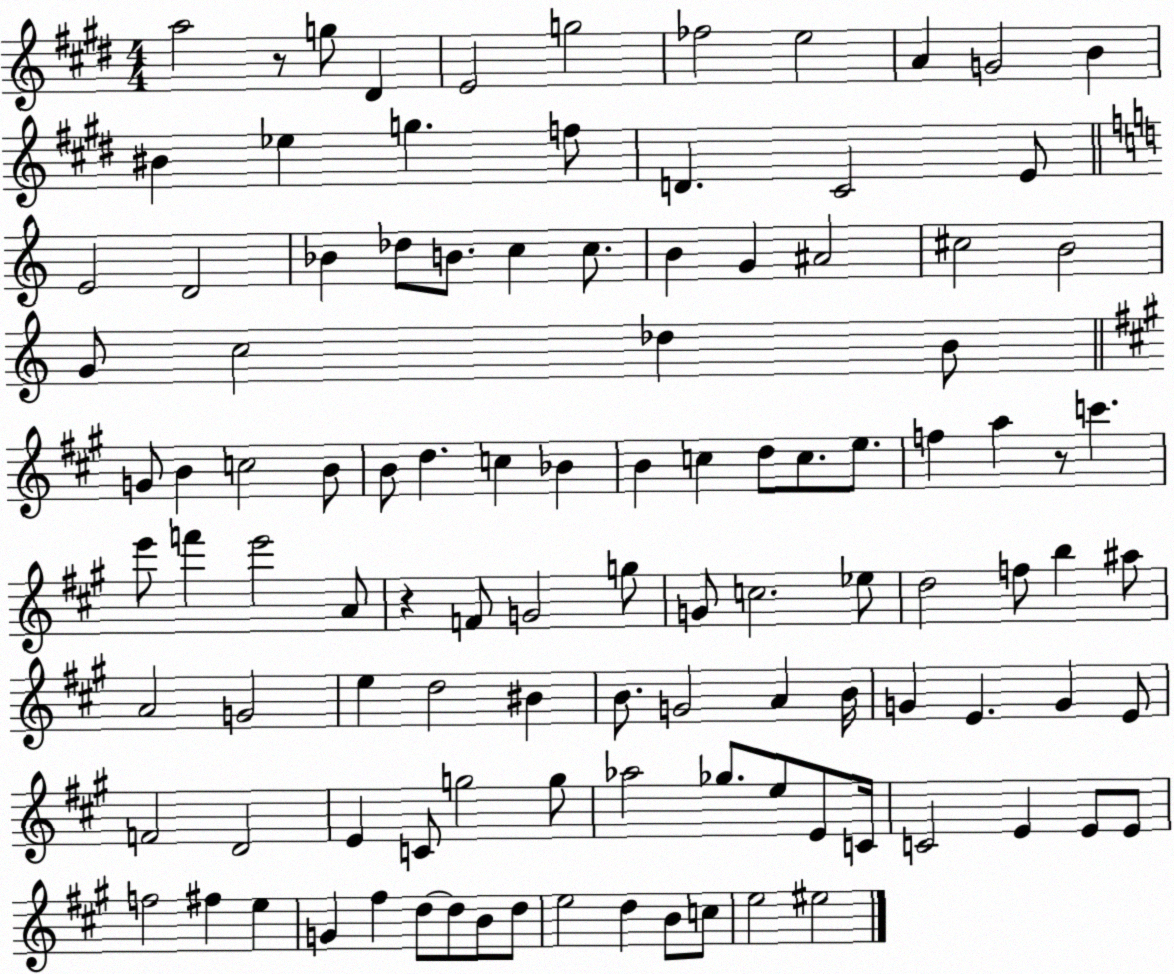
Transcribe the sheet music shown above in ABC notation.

X:1
T:
M:4/4
L:1/8
K:E
a4 z =g D2 | E4 =g4 | _f4 e4 | A2 =G4 B2 |
^B2 _e2 =g3 =f | =D3 C4 E ||
K:Am
E4 D4 | _B2 _d =B3/2 c2 c3/2 | B2 G2 ^A4 | ^c4 B4 |
G c4 _d2 B ||
K:A
=G B2 =c4 B | B d3 =c2 _B2 | B2 =c2 d =c3/2 e3/2 | =f2 a2 z =c'3 |
e' =f'2 e'4 A | z2 =F =G4 =g | =G =c6 _e | d4 =f b2 ^a |
A4 =G4 | e2 d4 ^B2 | B3/2 =G4 A2 B/2 | =G2 E3 =G2 E |
=F4 D4 | E2 =C =g4 =g | _a4 _g3/2 e E =C/2 | =C4 E2 E E |
=f4 ^f2 e2 | =G2 f2 d- d B d | e4 d2 B =c | e4 ^e4 |]